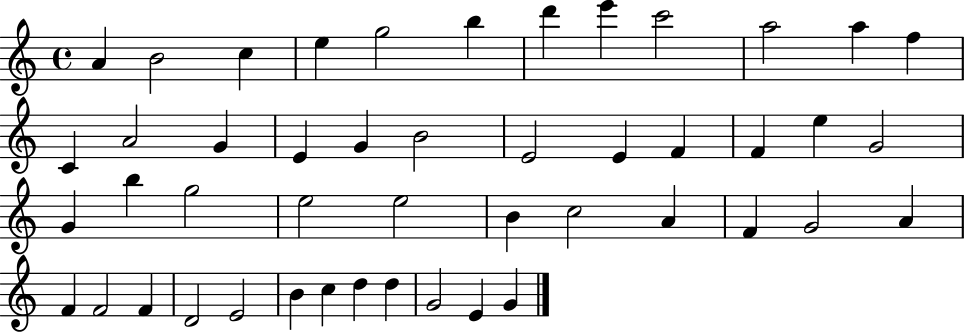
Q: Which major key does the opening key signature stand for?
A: C major